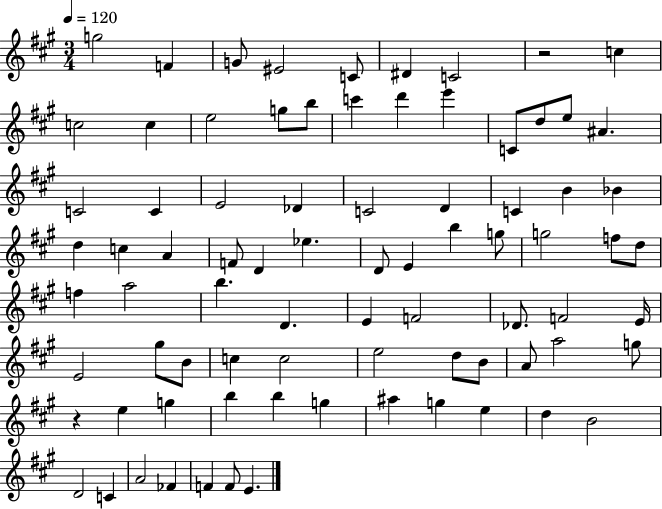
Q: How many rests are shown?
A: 2